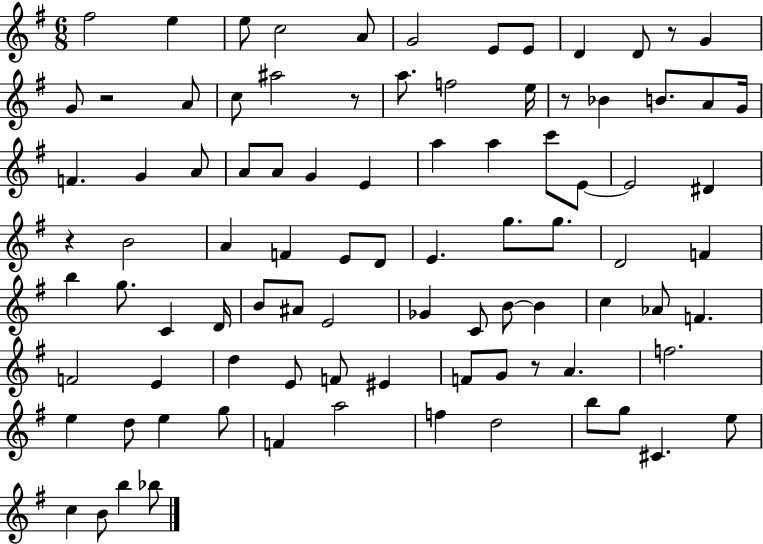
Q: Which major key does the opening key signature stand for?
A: G major